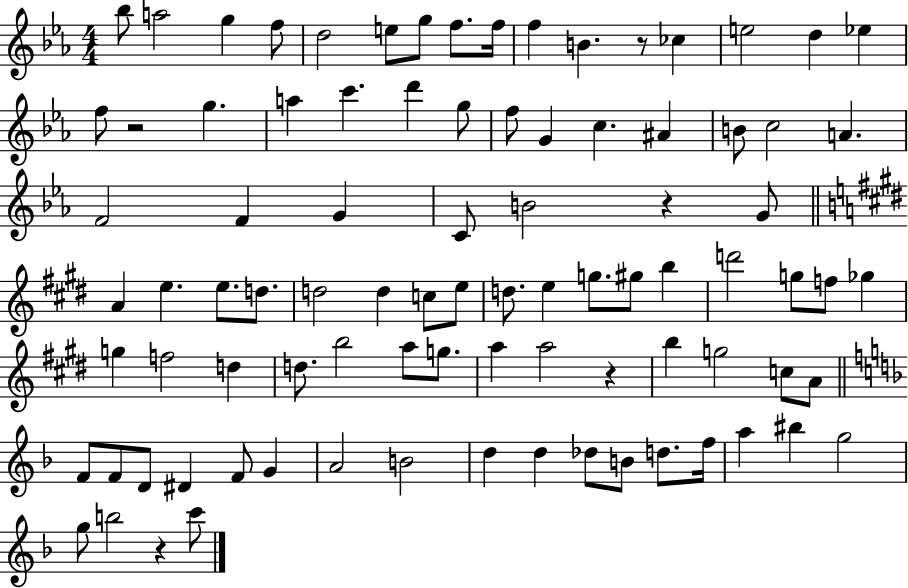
Bb5/e A5/h G5/q F5/e D5/h E5/e G5/e F5/e. F5/s F5/q B4/q. R/e Cb5/q E5/h D5/q Eb5/q F5/e R/h G5/q. A5/q C6/q. D6/q G5/e F5/e G4/q C5/q. A#4/q B4/e C5/h A4/q. F4/h F4/q G4/q C4/e B4/h R/q G4/e A4/q E5/q. E5/e. D5/e. D5/h D5/q C5/e E5/e D5/e. E5/q G5/e. G#5/e B5/q D6/h G5/e F5/e Gb5/q G5/q F5/h D5/q D5/e. B5/h A5/e G5/e. A5/q A5/h R/q B5/q G5/h C5/e A4/e F4/e F4/e D4/e D#4/q F4/e G4/q A4/h B4/h D5/q D5/q Db5/e B4/e D5/e. F5/s A5/q B#5/q G5/h G5/e B5/h R/q C6/e